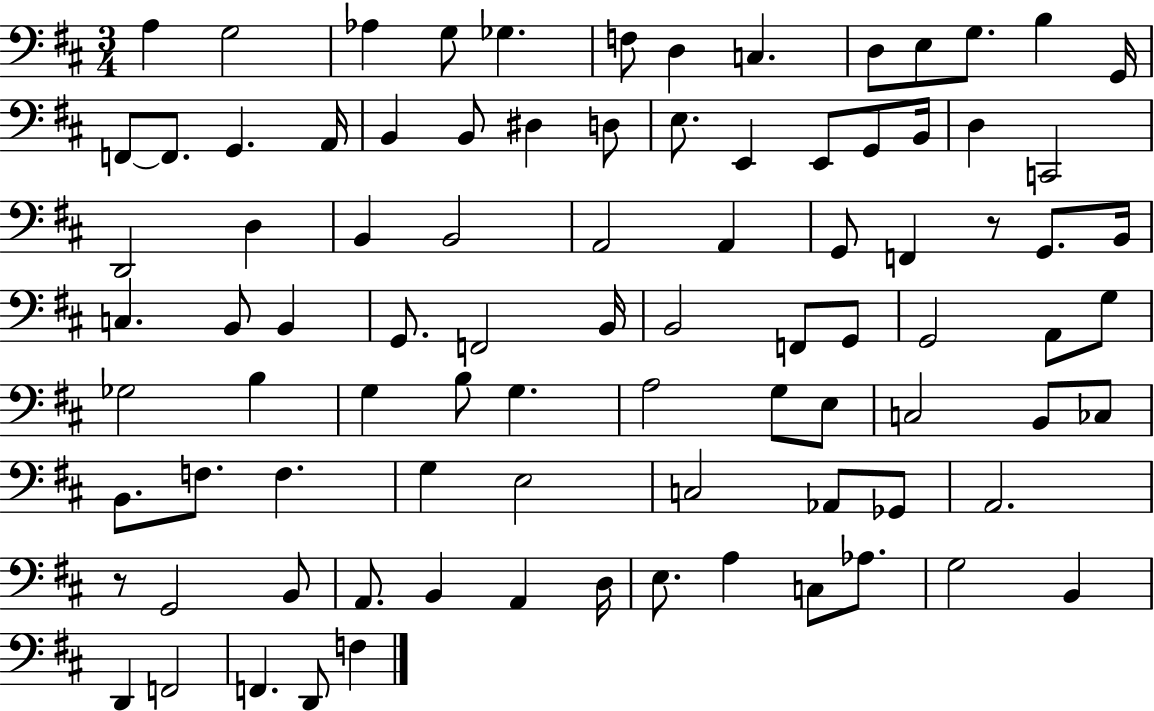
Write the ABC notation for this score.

X:1
T:
M:3/4
L:1/8
K:D clef=bass
A,2 G,4 | _A,2 G, _G,3 | =F, D,2 =C,3 | D, E, G,3/2 B,2 G,,/2 |
=F,,- =F,,3/2 G,,3 A,,/2 | B,,2 B,, ^D,2 =D, | E,3/2 E,,2 E,, G,, B,,/2 | D,2 =C,,4 |
D,,4 D,2 | B,,2 B,,4 | A,,4 A,,2 | G,, =F,,2 z G,,3/2 B,,/2 |
=C,3 B,, B,,2 | G,,3/2 =F,,4 B,,/2 | B,,4 =F,, G,, | G,,4 A,, G, |
_G,4 B,2 | G,2 B, G,3 | A,4 G, E, | =C,4 B,, _C, |
B,,3/2 =F,3/2 =F,3 | G,2 E,4 | =C,4 _A,, _G,, | A,,6 |
z G,,4 B,, | A,,3/2 B,,2 A,,2 D,/2 | E,3/2 A,2 =C, _A,3/2 | G,4 B,,2 |
D,,2 =F,,4 | =F,,3 D,, =F,2 |]